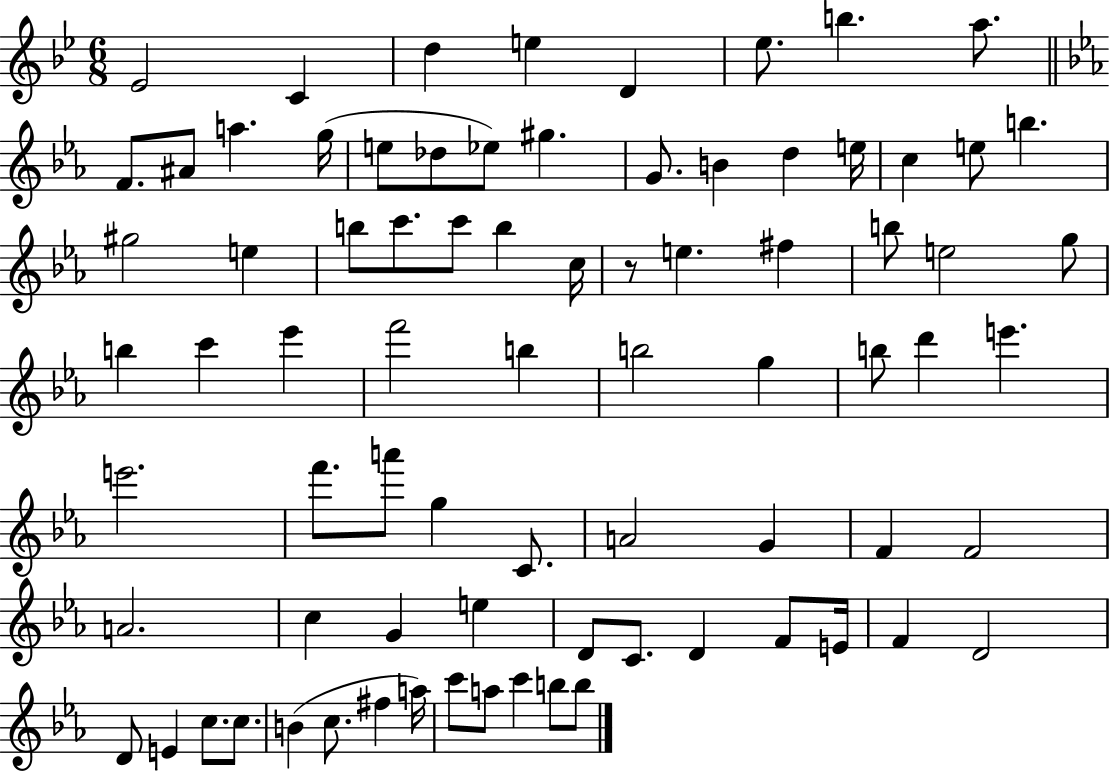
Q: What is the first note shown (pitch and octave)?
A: Eb4